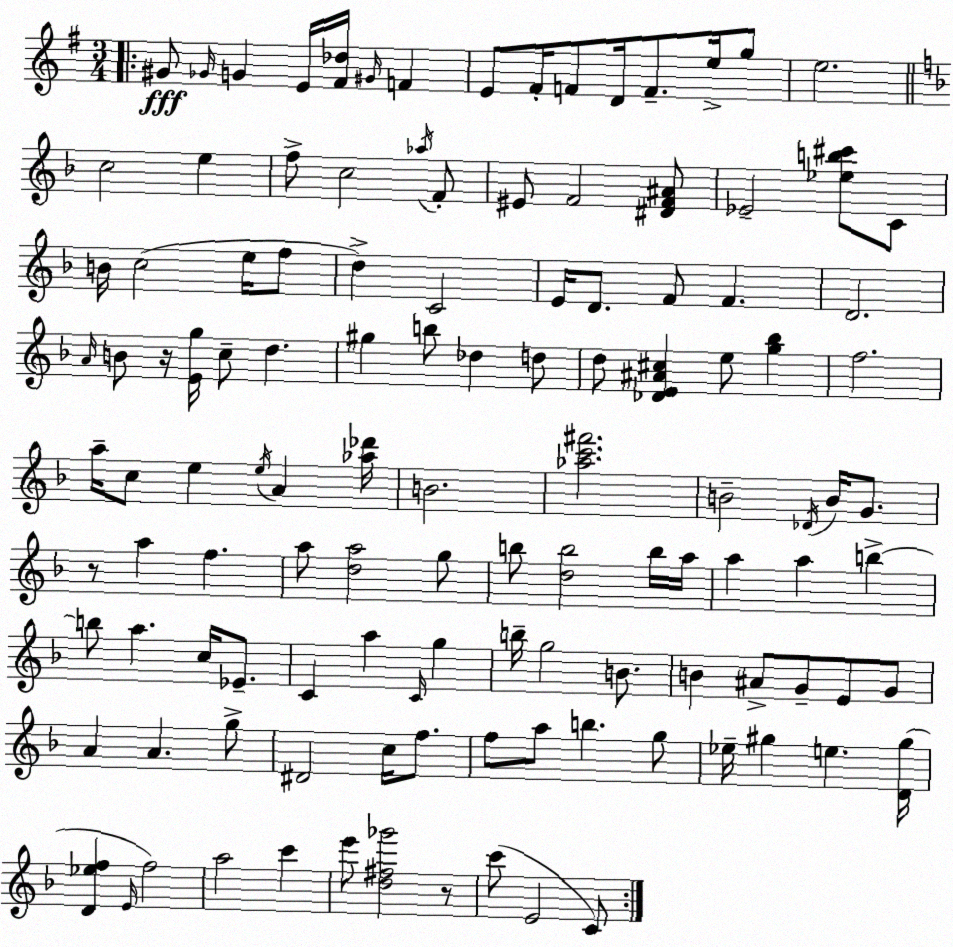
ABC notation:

X:1
T:
M:3/4
L:1/8
K:Em
|: !fff!^G {_G/2} =G2 E/2 [F_d]/2 {^G/2} =F2 | E .F/2 =F D/2 !tenuto!=F3/2 !accent!e/2 g | e6 ||
K:F
c4 e2 | !accent!f c4 {/_a/2} .F | ^E F4 [^DF^A] | !tenuto!_E4 [_e=b^c'] =C |
=B/2 (c4 e/2 f | !accent!d2) C4 | E/2 D3/2 F F3 | D6 |
{A/2} =B z/2 [Eg]/2 !tenuto!c d3 | ^g2 =b _d2 =d | d [_DE^A^c]2 e [gb]2 | f6 |
!tenuto!a/2 c e2 {/e/2} A2 [_a_d']/2 | =B6 | [_ac'^f']6 | !tenuto!=B4 {/_D/2} =B/2 G3/2 |
z a2 f3 | a [da]4 g | =b [d=b]4 =b/2 a/2 | a2 a2 !accent!=b2- |
=b a3 c/2 !tenuto!_E3/2 | C2 a2 {C/2} g2 | !tenuto!=b/2 g4 =B3/2 | =B2 !accent!^A !tenuto!G E G |
A2 A3 !accent!g | ^D4 c/2 f3/2 | f a =b3 g | !tenuto!_e/2 ^g2 =e3 ([D^g]/2 |
[D_ef]2 {=E/2} f4) | a4 c'2 | e' [d^f_g']4 z | (c' E4 C) :|